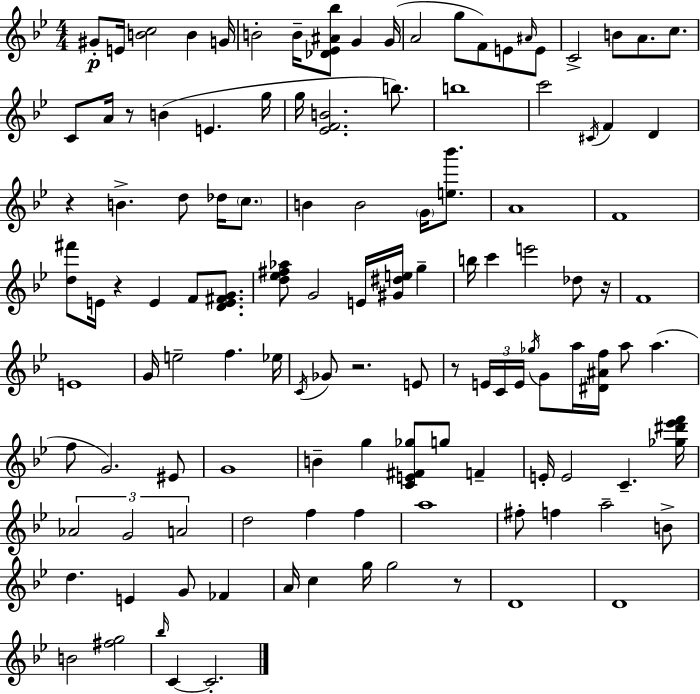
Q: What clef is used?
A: treble